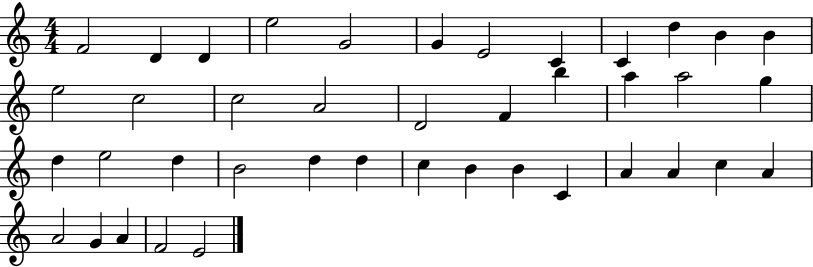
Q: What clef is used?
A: treble